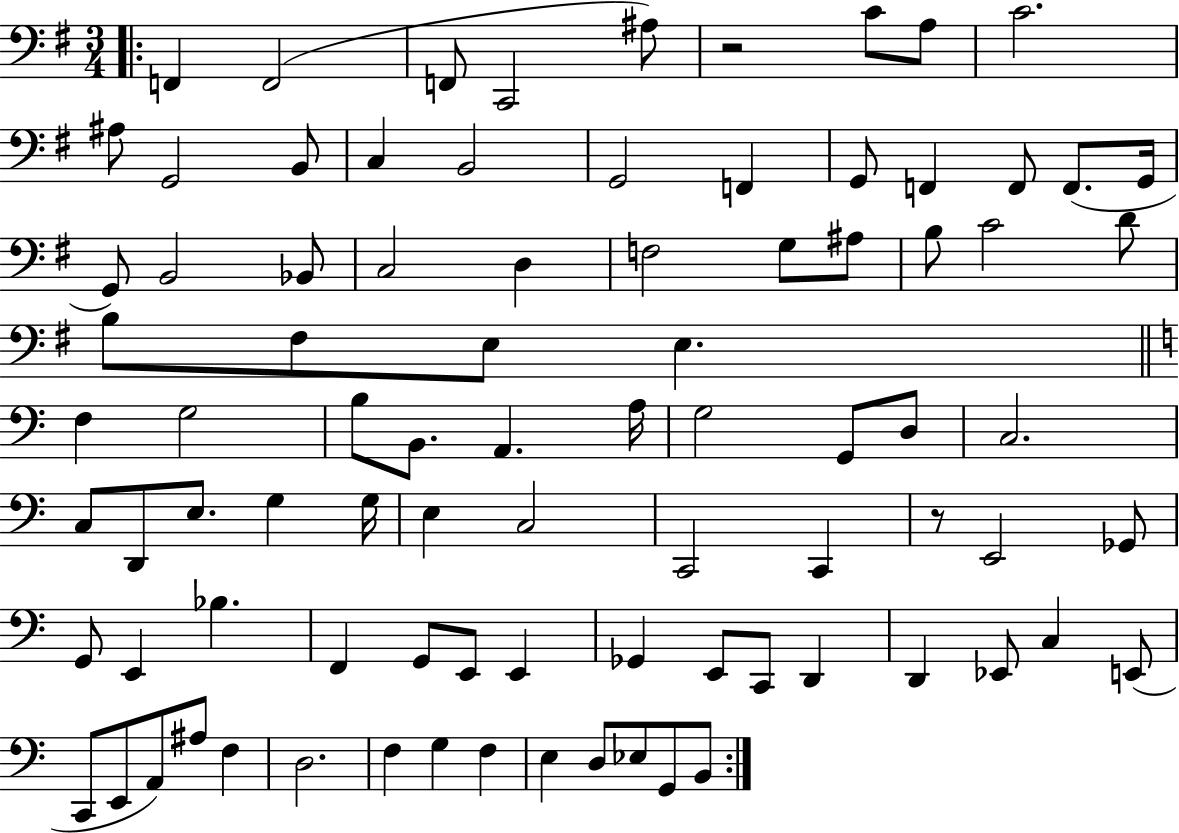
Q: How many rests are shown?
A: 2